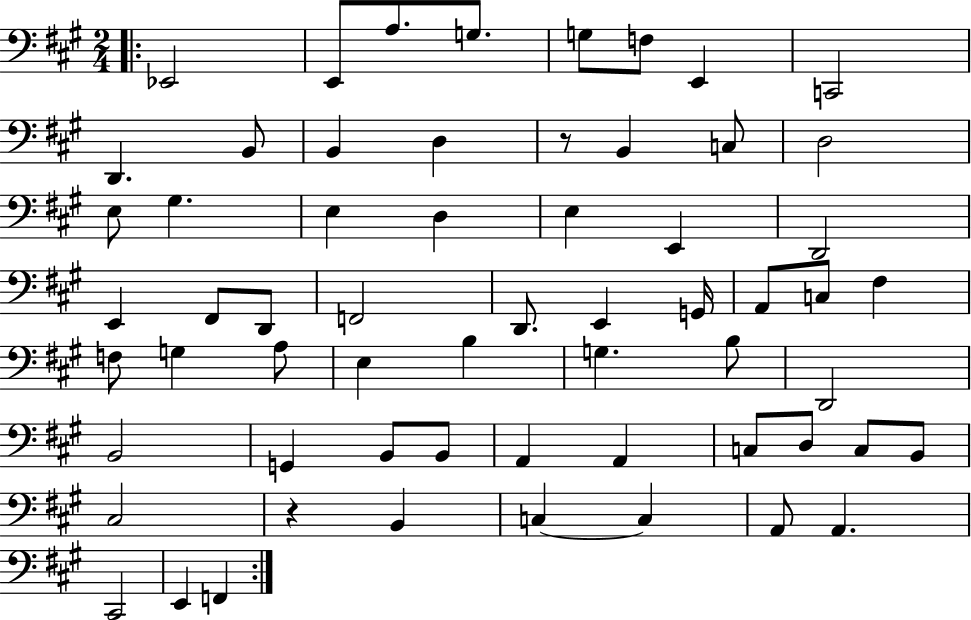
X:1
T:
M:2/4
L:1/8
K:A clef=bass
|: _E,,4 | E,, A,3/2 =G,3/2 | =G, =F, E,,2 | =C,,4 |
D,,3 B,, | B,,2 D,2 | z B,,2 =C, | D,4 |
E, G,3 | E,2 D,2 | E,2 E,,2 | D,,4 |
E,,2 F,, D,, | =F,,4 | D,,3/2 E,,2 =G,,/2 | A,, =C, F,2 |
=F, =G,2 A, | E,2 B,2 | =G,3 B, | D,,4 |
B,,4 | =G,,2 B,, B,, | A,,2 A,,2 | =C, D, =C, B,, |
C,4 | z2 B,,2 | =C,2- =C,2 | A,, A,,3 |
C,,4 | E,,2 =F,,2 :|